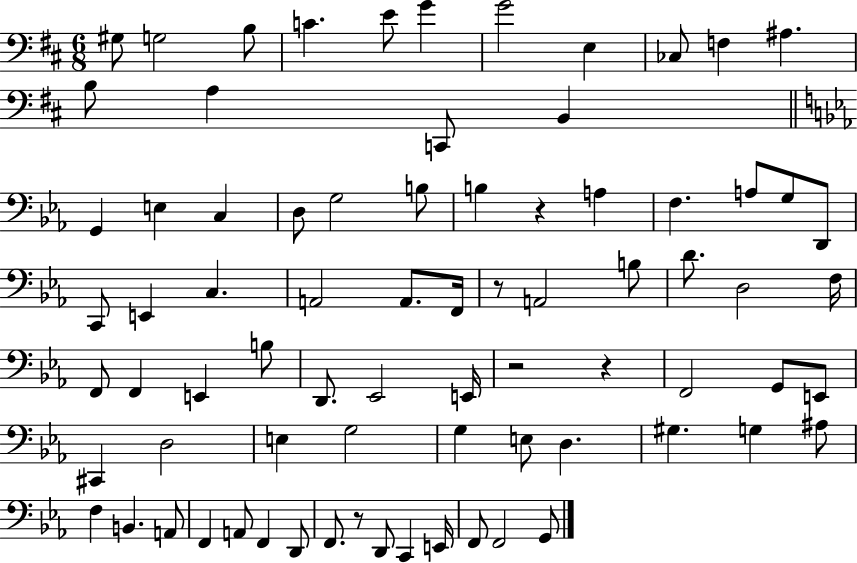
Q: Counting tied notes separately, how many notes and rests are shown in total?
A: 77